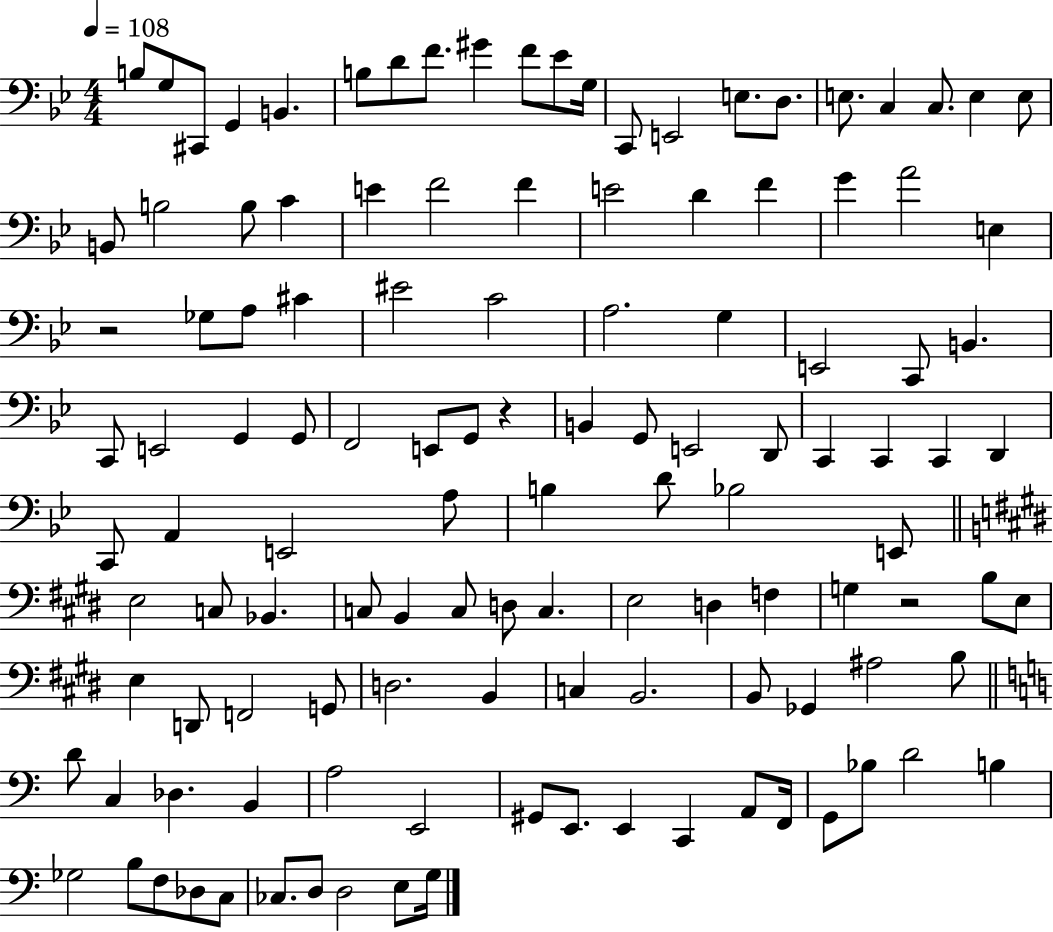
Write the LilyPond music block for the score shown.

{
  \clef bass
  \numericTimeSignature
  \time 4/4
  \key bes \major
  \tempo 4 = 108
  b8 g8 cis,8 g,4 b,4. | b8 d'8 f'8. gis'4 f'8 ees'8 g16 | c,8 e,2 e8. d8. | e8. c4 c8. e4 e8 | \break b,8 b2 b8 c'4 | e'4 f'2 f'4 | e'2 d'4 f'4 | g'4 a'2 e4 | \break r2 ges8 a8 cis'4 | eis'2 c'2 | a2. g4 | e,2 c,8 b,4. | \break c,8 e,2 g,4 g,8 | f,2 e,8 g,8 r4 | b,4 g,8 e,2 d,8 | c,4 c,4 c,4 d,4 | \break c,8 a,4 e,2 a8 | b4 d'8 bes2 e,8 | \bar "||" \break \key e \major e2 c8 bes,4. | c8 b,4 c8 d8 c4. | e2 d4 f4 | g4 r2 b8 e8 | \break e4 d,8 f,2 g,8 | d2. b,4 | c4 b,2. | b,8 ges,4 ais2 b8 | \break \bar "||" \break \key c \major d'8 c4 des4. b,4 | a2 e,2 | gis,8 e,8. e,4 c,4 a,8 f,16 | g,8 bes8 d'2 b4 | \break ges2 b8 f8 des8 c8 | ces8. d8 d2 e8 g16 | \bar "|."
}